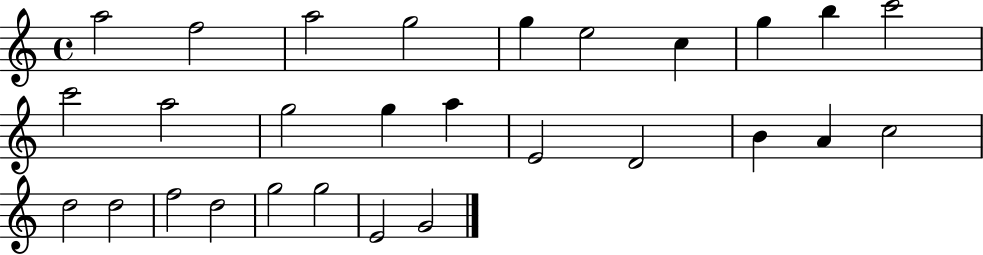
A5/h F5/h A5/h G5/h G5/q E5/h C5/q G5/q B5/q C6/h C6/h A5/h G5/h G5/q A5/q E4/h D4/h B4/q A4/q C5/h D5/h D5/h F5/h D5/h G5/h G5/h E4/h G4/h